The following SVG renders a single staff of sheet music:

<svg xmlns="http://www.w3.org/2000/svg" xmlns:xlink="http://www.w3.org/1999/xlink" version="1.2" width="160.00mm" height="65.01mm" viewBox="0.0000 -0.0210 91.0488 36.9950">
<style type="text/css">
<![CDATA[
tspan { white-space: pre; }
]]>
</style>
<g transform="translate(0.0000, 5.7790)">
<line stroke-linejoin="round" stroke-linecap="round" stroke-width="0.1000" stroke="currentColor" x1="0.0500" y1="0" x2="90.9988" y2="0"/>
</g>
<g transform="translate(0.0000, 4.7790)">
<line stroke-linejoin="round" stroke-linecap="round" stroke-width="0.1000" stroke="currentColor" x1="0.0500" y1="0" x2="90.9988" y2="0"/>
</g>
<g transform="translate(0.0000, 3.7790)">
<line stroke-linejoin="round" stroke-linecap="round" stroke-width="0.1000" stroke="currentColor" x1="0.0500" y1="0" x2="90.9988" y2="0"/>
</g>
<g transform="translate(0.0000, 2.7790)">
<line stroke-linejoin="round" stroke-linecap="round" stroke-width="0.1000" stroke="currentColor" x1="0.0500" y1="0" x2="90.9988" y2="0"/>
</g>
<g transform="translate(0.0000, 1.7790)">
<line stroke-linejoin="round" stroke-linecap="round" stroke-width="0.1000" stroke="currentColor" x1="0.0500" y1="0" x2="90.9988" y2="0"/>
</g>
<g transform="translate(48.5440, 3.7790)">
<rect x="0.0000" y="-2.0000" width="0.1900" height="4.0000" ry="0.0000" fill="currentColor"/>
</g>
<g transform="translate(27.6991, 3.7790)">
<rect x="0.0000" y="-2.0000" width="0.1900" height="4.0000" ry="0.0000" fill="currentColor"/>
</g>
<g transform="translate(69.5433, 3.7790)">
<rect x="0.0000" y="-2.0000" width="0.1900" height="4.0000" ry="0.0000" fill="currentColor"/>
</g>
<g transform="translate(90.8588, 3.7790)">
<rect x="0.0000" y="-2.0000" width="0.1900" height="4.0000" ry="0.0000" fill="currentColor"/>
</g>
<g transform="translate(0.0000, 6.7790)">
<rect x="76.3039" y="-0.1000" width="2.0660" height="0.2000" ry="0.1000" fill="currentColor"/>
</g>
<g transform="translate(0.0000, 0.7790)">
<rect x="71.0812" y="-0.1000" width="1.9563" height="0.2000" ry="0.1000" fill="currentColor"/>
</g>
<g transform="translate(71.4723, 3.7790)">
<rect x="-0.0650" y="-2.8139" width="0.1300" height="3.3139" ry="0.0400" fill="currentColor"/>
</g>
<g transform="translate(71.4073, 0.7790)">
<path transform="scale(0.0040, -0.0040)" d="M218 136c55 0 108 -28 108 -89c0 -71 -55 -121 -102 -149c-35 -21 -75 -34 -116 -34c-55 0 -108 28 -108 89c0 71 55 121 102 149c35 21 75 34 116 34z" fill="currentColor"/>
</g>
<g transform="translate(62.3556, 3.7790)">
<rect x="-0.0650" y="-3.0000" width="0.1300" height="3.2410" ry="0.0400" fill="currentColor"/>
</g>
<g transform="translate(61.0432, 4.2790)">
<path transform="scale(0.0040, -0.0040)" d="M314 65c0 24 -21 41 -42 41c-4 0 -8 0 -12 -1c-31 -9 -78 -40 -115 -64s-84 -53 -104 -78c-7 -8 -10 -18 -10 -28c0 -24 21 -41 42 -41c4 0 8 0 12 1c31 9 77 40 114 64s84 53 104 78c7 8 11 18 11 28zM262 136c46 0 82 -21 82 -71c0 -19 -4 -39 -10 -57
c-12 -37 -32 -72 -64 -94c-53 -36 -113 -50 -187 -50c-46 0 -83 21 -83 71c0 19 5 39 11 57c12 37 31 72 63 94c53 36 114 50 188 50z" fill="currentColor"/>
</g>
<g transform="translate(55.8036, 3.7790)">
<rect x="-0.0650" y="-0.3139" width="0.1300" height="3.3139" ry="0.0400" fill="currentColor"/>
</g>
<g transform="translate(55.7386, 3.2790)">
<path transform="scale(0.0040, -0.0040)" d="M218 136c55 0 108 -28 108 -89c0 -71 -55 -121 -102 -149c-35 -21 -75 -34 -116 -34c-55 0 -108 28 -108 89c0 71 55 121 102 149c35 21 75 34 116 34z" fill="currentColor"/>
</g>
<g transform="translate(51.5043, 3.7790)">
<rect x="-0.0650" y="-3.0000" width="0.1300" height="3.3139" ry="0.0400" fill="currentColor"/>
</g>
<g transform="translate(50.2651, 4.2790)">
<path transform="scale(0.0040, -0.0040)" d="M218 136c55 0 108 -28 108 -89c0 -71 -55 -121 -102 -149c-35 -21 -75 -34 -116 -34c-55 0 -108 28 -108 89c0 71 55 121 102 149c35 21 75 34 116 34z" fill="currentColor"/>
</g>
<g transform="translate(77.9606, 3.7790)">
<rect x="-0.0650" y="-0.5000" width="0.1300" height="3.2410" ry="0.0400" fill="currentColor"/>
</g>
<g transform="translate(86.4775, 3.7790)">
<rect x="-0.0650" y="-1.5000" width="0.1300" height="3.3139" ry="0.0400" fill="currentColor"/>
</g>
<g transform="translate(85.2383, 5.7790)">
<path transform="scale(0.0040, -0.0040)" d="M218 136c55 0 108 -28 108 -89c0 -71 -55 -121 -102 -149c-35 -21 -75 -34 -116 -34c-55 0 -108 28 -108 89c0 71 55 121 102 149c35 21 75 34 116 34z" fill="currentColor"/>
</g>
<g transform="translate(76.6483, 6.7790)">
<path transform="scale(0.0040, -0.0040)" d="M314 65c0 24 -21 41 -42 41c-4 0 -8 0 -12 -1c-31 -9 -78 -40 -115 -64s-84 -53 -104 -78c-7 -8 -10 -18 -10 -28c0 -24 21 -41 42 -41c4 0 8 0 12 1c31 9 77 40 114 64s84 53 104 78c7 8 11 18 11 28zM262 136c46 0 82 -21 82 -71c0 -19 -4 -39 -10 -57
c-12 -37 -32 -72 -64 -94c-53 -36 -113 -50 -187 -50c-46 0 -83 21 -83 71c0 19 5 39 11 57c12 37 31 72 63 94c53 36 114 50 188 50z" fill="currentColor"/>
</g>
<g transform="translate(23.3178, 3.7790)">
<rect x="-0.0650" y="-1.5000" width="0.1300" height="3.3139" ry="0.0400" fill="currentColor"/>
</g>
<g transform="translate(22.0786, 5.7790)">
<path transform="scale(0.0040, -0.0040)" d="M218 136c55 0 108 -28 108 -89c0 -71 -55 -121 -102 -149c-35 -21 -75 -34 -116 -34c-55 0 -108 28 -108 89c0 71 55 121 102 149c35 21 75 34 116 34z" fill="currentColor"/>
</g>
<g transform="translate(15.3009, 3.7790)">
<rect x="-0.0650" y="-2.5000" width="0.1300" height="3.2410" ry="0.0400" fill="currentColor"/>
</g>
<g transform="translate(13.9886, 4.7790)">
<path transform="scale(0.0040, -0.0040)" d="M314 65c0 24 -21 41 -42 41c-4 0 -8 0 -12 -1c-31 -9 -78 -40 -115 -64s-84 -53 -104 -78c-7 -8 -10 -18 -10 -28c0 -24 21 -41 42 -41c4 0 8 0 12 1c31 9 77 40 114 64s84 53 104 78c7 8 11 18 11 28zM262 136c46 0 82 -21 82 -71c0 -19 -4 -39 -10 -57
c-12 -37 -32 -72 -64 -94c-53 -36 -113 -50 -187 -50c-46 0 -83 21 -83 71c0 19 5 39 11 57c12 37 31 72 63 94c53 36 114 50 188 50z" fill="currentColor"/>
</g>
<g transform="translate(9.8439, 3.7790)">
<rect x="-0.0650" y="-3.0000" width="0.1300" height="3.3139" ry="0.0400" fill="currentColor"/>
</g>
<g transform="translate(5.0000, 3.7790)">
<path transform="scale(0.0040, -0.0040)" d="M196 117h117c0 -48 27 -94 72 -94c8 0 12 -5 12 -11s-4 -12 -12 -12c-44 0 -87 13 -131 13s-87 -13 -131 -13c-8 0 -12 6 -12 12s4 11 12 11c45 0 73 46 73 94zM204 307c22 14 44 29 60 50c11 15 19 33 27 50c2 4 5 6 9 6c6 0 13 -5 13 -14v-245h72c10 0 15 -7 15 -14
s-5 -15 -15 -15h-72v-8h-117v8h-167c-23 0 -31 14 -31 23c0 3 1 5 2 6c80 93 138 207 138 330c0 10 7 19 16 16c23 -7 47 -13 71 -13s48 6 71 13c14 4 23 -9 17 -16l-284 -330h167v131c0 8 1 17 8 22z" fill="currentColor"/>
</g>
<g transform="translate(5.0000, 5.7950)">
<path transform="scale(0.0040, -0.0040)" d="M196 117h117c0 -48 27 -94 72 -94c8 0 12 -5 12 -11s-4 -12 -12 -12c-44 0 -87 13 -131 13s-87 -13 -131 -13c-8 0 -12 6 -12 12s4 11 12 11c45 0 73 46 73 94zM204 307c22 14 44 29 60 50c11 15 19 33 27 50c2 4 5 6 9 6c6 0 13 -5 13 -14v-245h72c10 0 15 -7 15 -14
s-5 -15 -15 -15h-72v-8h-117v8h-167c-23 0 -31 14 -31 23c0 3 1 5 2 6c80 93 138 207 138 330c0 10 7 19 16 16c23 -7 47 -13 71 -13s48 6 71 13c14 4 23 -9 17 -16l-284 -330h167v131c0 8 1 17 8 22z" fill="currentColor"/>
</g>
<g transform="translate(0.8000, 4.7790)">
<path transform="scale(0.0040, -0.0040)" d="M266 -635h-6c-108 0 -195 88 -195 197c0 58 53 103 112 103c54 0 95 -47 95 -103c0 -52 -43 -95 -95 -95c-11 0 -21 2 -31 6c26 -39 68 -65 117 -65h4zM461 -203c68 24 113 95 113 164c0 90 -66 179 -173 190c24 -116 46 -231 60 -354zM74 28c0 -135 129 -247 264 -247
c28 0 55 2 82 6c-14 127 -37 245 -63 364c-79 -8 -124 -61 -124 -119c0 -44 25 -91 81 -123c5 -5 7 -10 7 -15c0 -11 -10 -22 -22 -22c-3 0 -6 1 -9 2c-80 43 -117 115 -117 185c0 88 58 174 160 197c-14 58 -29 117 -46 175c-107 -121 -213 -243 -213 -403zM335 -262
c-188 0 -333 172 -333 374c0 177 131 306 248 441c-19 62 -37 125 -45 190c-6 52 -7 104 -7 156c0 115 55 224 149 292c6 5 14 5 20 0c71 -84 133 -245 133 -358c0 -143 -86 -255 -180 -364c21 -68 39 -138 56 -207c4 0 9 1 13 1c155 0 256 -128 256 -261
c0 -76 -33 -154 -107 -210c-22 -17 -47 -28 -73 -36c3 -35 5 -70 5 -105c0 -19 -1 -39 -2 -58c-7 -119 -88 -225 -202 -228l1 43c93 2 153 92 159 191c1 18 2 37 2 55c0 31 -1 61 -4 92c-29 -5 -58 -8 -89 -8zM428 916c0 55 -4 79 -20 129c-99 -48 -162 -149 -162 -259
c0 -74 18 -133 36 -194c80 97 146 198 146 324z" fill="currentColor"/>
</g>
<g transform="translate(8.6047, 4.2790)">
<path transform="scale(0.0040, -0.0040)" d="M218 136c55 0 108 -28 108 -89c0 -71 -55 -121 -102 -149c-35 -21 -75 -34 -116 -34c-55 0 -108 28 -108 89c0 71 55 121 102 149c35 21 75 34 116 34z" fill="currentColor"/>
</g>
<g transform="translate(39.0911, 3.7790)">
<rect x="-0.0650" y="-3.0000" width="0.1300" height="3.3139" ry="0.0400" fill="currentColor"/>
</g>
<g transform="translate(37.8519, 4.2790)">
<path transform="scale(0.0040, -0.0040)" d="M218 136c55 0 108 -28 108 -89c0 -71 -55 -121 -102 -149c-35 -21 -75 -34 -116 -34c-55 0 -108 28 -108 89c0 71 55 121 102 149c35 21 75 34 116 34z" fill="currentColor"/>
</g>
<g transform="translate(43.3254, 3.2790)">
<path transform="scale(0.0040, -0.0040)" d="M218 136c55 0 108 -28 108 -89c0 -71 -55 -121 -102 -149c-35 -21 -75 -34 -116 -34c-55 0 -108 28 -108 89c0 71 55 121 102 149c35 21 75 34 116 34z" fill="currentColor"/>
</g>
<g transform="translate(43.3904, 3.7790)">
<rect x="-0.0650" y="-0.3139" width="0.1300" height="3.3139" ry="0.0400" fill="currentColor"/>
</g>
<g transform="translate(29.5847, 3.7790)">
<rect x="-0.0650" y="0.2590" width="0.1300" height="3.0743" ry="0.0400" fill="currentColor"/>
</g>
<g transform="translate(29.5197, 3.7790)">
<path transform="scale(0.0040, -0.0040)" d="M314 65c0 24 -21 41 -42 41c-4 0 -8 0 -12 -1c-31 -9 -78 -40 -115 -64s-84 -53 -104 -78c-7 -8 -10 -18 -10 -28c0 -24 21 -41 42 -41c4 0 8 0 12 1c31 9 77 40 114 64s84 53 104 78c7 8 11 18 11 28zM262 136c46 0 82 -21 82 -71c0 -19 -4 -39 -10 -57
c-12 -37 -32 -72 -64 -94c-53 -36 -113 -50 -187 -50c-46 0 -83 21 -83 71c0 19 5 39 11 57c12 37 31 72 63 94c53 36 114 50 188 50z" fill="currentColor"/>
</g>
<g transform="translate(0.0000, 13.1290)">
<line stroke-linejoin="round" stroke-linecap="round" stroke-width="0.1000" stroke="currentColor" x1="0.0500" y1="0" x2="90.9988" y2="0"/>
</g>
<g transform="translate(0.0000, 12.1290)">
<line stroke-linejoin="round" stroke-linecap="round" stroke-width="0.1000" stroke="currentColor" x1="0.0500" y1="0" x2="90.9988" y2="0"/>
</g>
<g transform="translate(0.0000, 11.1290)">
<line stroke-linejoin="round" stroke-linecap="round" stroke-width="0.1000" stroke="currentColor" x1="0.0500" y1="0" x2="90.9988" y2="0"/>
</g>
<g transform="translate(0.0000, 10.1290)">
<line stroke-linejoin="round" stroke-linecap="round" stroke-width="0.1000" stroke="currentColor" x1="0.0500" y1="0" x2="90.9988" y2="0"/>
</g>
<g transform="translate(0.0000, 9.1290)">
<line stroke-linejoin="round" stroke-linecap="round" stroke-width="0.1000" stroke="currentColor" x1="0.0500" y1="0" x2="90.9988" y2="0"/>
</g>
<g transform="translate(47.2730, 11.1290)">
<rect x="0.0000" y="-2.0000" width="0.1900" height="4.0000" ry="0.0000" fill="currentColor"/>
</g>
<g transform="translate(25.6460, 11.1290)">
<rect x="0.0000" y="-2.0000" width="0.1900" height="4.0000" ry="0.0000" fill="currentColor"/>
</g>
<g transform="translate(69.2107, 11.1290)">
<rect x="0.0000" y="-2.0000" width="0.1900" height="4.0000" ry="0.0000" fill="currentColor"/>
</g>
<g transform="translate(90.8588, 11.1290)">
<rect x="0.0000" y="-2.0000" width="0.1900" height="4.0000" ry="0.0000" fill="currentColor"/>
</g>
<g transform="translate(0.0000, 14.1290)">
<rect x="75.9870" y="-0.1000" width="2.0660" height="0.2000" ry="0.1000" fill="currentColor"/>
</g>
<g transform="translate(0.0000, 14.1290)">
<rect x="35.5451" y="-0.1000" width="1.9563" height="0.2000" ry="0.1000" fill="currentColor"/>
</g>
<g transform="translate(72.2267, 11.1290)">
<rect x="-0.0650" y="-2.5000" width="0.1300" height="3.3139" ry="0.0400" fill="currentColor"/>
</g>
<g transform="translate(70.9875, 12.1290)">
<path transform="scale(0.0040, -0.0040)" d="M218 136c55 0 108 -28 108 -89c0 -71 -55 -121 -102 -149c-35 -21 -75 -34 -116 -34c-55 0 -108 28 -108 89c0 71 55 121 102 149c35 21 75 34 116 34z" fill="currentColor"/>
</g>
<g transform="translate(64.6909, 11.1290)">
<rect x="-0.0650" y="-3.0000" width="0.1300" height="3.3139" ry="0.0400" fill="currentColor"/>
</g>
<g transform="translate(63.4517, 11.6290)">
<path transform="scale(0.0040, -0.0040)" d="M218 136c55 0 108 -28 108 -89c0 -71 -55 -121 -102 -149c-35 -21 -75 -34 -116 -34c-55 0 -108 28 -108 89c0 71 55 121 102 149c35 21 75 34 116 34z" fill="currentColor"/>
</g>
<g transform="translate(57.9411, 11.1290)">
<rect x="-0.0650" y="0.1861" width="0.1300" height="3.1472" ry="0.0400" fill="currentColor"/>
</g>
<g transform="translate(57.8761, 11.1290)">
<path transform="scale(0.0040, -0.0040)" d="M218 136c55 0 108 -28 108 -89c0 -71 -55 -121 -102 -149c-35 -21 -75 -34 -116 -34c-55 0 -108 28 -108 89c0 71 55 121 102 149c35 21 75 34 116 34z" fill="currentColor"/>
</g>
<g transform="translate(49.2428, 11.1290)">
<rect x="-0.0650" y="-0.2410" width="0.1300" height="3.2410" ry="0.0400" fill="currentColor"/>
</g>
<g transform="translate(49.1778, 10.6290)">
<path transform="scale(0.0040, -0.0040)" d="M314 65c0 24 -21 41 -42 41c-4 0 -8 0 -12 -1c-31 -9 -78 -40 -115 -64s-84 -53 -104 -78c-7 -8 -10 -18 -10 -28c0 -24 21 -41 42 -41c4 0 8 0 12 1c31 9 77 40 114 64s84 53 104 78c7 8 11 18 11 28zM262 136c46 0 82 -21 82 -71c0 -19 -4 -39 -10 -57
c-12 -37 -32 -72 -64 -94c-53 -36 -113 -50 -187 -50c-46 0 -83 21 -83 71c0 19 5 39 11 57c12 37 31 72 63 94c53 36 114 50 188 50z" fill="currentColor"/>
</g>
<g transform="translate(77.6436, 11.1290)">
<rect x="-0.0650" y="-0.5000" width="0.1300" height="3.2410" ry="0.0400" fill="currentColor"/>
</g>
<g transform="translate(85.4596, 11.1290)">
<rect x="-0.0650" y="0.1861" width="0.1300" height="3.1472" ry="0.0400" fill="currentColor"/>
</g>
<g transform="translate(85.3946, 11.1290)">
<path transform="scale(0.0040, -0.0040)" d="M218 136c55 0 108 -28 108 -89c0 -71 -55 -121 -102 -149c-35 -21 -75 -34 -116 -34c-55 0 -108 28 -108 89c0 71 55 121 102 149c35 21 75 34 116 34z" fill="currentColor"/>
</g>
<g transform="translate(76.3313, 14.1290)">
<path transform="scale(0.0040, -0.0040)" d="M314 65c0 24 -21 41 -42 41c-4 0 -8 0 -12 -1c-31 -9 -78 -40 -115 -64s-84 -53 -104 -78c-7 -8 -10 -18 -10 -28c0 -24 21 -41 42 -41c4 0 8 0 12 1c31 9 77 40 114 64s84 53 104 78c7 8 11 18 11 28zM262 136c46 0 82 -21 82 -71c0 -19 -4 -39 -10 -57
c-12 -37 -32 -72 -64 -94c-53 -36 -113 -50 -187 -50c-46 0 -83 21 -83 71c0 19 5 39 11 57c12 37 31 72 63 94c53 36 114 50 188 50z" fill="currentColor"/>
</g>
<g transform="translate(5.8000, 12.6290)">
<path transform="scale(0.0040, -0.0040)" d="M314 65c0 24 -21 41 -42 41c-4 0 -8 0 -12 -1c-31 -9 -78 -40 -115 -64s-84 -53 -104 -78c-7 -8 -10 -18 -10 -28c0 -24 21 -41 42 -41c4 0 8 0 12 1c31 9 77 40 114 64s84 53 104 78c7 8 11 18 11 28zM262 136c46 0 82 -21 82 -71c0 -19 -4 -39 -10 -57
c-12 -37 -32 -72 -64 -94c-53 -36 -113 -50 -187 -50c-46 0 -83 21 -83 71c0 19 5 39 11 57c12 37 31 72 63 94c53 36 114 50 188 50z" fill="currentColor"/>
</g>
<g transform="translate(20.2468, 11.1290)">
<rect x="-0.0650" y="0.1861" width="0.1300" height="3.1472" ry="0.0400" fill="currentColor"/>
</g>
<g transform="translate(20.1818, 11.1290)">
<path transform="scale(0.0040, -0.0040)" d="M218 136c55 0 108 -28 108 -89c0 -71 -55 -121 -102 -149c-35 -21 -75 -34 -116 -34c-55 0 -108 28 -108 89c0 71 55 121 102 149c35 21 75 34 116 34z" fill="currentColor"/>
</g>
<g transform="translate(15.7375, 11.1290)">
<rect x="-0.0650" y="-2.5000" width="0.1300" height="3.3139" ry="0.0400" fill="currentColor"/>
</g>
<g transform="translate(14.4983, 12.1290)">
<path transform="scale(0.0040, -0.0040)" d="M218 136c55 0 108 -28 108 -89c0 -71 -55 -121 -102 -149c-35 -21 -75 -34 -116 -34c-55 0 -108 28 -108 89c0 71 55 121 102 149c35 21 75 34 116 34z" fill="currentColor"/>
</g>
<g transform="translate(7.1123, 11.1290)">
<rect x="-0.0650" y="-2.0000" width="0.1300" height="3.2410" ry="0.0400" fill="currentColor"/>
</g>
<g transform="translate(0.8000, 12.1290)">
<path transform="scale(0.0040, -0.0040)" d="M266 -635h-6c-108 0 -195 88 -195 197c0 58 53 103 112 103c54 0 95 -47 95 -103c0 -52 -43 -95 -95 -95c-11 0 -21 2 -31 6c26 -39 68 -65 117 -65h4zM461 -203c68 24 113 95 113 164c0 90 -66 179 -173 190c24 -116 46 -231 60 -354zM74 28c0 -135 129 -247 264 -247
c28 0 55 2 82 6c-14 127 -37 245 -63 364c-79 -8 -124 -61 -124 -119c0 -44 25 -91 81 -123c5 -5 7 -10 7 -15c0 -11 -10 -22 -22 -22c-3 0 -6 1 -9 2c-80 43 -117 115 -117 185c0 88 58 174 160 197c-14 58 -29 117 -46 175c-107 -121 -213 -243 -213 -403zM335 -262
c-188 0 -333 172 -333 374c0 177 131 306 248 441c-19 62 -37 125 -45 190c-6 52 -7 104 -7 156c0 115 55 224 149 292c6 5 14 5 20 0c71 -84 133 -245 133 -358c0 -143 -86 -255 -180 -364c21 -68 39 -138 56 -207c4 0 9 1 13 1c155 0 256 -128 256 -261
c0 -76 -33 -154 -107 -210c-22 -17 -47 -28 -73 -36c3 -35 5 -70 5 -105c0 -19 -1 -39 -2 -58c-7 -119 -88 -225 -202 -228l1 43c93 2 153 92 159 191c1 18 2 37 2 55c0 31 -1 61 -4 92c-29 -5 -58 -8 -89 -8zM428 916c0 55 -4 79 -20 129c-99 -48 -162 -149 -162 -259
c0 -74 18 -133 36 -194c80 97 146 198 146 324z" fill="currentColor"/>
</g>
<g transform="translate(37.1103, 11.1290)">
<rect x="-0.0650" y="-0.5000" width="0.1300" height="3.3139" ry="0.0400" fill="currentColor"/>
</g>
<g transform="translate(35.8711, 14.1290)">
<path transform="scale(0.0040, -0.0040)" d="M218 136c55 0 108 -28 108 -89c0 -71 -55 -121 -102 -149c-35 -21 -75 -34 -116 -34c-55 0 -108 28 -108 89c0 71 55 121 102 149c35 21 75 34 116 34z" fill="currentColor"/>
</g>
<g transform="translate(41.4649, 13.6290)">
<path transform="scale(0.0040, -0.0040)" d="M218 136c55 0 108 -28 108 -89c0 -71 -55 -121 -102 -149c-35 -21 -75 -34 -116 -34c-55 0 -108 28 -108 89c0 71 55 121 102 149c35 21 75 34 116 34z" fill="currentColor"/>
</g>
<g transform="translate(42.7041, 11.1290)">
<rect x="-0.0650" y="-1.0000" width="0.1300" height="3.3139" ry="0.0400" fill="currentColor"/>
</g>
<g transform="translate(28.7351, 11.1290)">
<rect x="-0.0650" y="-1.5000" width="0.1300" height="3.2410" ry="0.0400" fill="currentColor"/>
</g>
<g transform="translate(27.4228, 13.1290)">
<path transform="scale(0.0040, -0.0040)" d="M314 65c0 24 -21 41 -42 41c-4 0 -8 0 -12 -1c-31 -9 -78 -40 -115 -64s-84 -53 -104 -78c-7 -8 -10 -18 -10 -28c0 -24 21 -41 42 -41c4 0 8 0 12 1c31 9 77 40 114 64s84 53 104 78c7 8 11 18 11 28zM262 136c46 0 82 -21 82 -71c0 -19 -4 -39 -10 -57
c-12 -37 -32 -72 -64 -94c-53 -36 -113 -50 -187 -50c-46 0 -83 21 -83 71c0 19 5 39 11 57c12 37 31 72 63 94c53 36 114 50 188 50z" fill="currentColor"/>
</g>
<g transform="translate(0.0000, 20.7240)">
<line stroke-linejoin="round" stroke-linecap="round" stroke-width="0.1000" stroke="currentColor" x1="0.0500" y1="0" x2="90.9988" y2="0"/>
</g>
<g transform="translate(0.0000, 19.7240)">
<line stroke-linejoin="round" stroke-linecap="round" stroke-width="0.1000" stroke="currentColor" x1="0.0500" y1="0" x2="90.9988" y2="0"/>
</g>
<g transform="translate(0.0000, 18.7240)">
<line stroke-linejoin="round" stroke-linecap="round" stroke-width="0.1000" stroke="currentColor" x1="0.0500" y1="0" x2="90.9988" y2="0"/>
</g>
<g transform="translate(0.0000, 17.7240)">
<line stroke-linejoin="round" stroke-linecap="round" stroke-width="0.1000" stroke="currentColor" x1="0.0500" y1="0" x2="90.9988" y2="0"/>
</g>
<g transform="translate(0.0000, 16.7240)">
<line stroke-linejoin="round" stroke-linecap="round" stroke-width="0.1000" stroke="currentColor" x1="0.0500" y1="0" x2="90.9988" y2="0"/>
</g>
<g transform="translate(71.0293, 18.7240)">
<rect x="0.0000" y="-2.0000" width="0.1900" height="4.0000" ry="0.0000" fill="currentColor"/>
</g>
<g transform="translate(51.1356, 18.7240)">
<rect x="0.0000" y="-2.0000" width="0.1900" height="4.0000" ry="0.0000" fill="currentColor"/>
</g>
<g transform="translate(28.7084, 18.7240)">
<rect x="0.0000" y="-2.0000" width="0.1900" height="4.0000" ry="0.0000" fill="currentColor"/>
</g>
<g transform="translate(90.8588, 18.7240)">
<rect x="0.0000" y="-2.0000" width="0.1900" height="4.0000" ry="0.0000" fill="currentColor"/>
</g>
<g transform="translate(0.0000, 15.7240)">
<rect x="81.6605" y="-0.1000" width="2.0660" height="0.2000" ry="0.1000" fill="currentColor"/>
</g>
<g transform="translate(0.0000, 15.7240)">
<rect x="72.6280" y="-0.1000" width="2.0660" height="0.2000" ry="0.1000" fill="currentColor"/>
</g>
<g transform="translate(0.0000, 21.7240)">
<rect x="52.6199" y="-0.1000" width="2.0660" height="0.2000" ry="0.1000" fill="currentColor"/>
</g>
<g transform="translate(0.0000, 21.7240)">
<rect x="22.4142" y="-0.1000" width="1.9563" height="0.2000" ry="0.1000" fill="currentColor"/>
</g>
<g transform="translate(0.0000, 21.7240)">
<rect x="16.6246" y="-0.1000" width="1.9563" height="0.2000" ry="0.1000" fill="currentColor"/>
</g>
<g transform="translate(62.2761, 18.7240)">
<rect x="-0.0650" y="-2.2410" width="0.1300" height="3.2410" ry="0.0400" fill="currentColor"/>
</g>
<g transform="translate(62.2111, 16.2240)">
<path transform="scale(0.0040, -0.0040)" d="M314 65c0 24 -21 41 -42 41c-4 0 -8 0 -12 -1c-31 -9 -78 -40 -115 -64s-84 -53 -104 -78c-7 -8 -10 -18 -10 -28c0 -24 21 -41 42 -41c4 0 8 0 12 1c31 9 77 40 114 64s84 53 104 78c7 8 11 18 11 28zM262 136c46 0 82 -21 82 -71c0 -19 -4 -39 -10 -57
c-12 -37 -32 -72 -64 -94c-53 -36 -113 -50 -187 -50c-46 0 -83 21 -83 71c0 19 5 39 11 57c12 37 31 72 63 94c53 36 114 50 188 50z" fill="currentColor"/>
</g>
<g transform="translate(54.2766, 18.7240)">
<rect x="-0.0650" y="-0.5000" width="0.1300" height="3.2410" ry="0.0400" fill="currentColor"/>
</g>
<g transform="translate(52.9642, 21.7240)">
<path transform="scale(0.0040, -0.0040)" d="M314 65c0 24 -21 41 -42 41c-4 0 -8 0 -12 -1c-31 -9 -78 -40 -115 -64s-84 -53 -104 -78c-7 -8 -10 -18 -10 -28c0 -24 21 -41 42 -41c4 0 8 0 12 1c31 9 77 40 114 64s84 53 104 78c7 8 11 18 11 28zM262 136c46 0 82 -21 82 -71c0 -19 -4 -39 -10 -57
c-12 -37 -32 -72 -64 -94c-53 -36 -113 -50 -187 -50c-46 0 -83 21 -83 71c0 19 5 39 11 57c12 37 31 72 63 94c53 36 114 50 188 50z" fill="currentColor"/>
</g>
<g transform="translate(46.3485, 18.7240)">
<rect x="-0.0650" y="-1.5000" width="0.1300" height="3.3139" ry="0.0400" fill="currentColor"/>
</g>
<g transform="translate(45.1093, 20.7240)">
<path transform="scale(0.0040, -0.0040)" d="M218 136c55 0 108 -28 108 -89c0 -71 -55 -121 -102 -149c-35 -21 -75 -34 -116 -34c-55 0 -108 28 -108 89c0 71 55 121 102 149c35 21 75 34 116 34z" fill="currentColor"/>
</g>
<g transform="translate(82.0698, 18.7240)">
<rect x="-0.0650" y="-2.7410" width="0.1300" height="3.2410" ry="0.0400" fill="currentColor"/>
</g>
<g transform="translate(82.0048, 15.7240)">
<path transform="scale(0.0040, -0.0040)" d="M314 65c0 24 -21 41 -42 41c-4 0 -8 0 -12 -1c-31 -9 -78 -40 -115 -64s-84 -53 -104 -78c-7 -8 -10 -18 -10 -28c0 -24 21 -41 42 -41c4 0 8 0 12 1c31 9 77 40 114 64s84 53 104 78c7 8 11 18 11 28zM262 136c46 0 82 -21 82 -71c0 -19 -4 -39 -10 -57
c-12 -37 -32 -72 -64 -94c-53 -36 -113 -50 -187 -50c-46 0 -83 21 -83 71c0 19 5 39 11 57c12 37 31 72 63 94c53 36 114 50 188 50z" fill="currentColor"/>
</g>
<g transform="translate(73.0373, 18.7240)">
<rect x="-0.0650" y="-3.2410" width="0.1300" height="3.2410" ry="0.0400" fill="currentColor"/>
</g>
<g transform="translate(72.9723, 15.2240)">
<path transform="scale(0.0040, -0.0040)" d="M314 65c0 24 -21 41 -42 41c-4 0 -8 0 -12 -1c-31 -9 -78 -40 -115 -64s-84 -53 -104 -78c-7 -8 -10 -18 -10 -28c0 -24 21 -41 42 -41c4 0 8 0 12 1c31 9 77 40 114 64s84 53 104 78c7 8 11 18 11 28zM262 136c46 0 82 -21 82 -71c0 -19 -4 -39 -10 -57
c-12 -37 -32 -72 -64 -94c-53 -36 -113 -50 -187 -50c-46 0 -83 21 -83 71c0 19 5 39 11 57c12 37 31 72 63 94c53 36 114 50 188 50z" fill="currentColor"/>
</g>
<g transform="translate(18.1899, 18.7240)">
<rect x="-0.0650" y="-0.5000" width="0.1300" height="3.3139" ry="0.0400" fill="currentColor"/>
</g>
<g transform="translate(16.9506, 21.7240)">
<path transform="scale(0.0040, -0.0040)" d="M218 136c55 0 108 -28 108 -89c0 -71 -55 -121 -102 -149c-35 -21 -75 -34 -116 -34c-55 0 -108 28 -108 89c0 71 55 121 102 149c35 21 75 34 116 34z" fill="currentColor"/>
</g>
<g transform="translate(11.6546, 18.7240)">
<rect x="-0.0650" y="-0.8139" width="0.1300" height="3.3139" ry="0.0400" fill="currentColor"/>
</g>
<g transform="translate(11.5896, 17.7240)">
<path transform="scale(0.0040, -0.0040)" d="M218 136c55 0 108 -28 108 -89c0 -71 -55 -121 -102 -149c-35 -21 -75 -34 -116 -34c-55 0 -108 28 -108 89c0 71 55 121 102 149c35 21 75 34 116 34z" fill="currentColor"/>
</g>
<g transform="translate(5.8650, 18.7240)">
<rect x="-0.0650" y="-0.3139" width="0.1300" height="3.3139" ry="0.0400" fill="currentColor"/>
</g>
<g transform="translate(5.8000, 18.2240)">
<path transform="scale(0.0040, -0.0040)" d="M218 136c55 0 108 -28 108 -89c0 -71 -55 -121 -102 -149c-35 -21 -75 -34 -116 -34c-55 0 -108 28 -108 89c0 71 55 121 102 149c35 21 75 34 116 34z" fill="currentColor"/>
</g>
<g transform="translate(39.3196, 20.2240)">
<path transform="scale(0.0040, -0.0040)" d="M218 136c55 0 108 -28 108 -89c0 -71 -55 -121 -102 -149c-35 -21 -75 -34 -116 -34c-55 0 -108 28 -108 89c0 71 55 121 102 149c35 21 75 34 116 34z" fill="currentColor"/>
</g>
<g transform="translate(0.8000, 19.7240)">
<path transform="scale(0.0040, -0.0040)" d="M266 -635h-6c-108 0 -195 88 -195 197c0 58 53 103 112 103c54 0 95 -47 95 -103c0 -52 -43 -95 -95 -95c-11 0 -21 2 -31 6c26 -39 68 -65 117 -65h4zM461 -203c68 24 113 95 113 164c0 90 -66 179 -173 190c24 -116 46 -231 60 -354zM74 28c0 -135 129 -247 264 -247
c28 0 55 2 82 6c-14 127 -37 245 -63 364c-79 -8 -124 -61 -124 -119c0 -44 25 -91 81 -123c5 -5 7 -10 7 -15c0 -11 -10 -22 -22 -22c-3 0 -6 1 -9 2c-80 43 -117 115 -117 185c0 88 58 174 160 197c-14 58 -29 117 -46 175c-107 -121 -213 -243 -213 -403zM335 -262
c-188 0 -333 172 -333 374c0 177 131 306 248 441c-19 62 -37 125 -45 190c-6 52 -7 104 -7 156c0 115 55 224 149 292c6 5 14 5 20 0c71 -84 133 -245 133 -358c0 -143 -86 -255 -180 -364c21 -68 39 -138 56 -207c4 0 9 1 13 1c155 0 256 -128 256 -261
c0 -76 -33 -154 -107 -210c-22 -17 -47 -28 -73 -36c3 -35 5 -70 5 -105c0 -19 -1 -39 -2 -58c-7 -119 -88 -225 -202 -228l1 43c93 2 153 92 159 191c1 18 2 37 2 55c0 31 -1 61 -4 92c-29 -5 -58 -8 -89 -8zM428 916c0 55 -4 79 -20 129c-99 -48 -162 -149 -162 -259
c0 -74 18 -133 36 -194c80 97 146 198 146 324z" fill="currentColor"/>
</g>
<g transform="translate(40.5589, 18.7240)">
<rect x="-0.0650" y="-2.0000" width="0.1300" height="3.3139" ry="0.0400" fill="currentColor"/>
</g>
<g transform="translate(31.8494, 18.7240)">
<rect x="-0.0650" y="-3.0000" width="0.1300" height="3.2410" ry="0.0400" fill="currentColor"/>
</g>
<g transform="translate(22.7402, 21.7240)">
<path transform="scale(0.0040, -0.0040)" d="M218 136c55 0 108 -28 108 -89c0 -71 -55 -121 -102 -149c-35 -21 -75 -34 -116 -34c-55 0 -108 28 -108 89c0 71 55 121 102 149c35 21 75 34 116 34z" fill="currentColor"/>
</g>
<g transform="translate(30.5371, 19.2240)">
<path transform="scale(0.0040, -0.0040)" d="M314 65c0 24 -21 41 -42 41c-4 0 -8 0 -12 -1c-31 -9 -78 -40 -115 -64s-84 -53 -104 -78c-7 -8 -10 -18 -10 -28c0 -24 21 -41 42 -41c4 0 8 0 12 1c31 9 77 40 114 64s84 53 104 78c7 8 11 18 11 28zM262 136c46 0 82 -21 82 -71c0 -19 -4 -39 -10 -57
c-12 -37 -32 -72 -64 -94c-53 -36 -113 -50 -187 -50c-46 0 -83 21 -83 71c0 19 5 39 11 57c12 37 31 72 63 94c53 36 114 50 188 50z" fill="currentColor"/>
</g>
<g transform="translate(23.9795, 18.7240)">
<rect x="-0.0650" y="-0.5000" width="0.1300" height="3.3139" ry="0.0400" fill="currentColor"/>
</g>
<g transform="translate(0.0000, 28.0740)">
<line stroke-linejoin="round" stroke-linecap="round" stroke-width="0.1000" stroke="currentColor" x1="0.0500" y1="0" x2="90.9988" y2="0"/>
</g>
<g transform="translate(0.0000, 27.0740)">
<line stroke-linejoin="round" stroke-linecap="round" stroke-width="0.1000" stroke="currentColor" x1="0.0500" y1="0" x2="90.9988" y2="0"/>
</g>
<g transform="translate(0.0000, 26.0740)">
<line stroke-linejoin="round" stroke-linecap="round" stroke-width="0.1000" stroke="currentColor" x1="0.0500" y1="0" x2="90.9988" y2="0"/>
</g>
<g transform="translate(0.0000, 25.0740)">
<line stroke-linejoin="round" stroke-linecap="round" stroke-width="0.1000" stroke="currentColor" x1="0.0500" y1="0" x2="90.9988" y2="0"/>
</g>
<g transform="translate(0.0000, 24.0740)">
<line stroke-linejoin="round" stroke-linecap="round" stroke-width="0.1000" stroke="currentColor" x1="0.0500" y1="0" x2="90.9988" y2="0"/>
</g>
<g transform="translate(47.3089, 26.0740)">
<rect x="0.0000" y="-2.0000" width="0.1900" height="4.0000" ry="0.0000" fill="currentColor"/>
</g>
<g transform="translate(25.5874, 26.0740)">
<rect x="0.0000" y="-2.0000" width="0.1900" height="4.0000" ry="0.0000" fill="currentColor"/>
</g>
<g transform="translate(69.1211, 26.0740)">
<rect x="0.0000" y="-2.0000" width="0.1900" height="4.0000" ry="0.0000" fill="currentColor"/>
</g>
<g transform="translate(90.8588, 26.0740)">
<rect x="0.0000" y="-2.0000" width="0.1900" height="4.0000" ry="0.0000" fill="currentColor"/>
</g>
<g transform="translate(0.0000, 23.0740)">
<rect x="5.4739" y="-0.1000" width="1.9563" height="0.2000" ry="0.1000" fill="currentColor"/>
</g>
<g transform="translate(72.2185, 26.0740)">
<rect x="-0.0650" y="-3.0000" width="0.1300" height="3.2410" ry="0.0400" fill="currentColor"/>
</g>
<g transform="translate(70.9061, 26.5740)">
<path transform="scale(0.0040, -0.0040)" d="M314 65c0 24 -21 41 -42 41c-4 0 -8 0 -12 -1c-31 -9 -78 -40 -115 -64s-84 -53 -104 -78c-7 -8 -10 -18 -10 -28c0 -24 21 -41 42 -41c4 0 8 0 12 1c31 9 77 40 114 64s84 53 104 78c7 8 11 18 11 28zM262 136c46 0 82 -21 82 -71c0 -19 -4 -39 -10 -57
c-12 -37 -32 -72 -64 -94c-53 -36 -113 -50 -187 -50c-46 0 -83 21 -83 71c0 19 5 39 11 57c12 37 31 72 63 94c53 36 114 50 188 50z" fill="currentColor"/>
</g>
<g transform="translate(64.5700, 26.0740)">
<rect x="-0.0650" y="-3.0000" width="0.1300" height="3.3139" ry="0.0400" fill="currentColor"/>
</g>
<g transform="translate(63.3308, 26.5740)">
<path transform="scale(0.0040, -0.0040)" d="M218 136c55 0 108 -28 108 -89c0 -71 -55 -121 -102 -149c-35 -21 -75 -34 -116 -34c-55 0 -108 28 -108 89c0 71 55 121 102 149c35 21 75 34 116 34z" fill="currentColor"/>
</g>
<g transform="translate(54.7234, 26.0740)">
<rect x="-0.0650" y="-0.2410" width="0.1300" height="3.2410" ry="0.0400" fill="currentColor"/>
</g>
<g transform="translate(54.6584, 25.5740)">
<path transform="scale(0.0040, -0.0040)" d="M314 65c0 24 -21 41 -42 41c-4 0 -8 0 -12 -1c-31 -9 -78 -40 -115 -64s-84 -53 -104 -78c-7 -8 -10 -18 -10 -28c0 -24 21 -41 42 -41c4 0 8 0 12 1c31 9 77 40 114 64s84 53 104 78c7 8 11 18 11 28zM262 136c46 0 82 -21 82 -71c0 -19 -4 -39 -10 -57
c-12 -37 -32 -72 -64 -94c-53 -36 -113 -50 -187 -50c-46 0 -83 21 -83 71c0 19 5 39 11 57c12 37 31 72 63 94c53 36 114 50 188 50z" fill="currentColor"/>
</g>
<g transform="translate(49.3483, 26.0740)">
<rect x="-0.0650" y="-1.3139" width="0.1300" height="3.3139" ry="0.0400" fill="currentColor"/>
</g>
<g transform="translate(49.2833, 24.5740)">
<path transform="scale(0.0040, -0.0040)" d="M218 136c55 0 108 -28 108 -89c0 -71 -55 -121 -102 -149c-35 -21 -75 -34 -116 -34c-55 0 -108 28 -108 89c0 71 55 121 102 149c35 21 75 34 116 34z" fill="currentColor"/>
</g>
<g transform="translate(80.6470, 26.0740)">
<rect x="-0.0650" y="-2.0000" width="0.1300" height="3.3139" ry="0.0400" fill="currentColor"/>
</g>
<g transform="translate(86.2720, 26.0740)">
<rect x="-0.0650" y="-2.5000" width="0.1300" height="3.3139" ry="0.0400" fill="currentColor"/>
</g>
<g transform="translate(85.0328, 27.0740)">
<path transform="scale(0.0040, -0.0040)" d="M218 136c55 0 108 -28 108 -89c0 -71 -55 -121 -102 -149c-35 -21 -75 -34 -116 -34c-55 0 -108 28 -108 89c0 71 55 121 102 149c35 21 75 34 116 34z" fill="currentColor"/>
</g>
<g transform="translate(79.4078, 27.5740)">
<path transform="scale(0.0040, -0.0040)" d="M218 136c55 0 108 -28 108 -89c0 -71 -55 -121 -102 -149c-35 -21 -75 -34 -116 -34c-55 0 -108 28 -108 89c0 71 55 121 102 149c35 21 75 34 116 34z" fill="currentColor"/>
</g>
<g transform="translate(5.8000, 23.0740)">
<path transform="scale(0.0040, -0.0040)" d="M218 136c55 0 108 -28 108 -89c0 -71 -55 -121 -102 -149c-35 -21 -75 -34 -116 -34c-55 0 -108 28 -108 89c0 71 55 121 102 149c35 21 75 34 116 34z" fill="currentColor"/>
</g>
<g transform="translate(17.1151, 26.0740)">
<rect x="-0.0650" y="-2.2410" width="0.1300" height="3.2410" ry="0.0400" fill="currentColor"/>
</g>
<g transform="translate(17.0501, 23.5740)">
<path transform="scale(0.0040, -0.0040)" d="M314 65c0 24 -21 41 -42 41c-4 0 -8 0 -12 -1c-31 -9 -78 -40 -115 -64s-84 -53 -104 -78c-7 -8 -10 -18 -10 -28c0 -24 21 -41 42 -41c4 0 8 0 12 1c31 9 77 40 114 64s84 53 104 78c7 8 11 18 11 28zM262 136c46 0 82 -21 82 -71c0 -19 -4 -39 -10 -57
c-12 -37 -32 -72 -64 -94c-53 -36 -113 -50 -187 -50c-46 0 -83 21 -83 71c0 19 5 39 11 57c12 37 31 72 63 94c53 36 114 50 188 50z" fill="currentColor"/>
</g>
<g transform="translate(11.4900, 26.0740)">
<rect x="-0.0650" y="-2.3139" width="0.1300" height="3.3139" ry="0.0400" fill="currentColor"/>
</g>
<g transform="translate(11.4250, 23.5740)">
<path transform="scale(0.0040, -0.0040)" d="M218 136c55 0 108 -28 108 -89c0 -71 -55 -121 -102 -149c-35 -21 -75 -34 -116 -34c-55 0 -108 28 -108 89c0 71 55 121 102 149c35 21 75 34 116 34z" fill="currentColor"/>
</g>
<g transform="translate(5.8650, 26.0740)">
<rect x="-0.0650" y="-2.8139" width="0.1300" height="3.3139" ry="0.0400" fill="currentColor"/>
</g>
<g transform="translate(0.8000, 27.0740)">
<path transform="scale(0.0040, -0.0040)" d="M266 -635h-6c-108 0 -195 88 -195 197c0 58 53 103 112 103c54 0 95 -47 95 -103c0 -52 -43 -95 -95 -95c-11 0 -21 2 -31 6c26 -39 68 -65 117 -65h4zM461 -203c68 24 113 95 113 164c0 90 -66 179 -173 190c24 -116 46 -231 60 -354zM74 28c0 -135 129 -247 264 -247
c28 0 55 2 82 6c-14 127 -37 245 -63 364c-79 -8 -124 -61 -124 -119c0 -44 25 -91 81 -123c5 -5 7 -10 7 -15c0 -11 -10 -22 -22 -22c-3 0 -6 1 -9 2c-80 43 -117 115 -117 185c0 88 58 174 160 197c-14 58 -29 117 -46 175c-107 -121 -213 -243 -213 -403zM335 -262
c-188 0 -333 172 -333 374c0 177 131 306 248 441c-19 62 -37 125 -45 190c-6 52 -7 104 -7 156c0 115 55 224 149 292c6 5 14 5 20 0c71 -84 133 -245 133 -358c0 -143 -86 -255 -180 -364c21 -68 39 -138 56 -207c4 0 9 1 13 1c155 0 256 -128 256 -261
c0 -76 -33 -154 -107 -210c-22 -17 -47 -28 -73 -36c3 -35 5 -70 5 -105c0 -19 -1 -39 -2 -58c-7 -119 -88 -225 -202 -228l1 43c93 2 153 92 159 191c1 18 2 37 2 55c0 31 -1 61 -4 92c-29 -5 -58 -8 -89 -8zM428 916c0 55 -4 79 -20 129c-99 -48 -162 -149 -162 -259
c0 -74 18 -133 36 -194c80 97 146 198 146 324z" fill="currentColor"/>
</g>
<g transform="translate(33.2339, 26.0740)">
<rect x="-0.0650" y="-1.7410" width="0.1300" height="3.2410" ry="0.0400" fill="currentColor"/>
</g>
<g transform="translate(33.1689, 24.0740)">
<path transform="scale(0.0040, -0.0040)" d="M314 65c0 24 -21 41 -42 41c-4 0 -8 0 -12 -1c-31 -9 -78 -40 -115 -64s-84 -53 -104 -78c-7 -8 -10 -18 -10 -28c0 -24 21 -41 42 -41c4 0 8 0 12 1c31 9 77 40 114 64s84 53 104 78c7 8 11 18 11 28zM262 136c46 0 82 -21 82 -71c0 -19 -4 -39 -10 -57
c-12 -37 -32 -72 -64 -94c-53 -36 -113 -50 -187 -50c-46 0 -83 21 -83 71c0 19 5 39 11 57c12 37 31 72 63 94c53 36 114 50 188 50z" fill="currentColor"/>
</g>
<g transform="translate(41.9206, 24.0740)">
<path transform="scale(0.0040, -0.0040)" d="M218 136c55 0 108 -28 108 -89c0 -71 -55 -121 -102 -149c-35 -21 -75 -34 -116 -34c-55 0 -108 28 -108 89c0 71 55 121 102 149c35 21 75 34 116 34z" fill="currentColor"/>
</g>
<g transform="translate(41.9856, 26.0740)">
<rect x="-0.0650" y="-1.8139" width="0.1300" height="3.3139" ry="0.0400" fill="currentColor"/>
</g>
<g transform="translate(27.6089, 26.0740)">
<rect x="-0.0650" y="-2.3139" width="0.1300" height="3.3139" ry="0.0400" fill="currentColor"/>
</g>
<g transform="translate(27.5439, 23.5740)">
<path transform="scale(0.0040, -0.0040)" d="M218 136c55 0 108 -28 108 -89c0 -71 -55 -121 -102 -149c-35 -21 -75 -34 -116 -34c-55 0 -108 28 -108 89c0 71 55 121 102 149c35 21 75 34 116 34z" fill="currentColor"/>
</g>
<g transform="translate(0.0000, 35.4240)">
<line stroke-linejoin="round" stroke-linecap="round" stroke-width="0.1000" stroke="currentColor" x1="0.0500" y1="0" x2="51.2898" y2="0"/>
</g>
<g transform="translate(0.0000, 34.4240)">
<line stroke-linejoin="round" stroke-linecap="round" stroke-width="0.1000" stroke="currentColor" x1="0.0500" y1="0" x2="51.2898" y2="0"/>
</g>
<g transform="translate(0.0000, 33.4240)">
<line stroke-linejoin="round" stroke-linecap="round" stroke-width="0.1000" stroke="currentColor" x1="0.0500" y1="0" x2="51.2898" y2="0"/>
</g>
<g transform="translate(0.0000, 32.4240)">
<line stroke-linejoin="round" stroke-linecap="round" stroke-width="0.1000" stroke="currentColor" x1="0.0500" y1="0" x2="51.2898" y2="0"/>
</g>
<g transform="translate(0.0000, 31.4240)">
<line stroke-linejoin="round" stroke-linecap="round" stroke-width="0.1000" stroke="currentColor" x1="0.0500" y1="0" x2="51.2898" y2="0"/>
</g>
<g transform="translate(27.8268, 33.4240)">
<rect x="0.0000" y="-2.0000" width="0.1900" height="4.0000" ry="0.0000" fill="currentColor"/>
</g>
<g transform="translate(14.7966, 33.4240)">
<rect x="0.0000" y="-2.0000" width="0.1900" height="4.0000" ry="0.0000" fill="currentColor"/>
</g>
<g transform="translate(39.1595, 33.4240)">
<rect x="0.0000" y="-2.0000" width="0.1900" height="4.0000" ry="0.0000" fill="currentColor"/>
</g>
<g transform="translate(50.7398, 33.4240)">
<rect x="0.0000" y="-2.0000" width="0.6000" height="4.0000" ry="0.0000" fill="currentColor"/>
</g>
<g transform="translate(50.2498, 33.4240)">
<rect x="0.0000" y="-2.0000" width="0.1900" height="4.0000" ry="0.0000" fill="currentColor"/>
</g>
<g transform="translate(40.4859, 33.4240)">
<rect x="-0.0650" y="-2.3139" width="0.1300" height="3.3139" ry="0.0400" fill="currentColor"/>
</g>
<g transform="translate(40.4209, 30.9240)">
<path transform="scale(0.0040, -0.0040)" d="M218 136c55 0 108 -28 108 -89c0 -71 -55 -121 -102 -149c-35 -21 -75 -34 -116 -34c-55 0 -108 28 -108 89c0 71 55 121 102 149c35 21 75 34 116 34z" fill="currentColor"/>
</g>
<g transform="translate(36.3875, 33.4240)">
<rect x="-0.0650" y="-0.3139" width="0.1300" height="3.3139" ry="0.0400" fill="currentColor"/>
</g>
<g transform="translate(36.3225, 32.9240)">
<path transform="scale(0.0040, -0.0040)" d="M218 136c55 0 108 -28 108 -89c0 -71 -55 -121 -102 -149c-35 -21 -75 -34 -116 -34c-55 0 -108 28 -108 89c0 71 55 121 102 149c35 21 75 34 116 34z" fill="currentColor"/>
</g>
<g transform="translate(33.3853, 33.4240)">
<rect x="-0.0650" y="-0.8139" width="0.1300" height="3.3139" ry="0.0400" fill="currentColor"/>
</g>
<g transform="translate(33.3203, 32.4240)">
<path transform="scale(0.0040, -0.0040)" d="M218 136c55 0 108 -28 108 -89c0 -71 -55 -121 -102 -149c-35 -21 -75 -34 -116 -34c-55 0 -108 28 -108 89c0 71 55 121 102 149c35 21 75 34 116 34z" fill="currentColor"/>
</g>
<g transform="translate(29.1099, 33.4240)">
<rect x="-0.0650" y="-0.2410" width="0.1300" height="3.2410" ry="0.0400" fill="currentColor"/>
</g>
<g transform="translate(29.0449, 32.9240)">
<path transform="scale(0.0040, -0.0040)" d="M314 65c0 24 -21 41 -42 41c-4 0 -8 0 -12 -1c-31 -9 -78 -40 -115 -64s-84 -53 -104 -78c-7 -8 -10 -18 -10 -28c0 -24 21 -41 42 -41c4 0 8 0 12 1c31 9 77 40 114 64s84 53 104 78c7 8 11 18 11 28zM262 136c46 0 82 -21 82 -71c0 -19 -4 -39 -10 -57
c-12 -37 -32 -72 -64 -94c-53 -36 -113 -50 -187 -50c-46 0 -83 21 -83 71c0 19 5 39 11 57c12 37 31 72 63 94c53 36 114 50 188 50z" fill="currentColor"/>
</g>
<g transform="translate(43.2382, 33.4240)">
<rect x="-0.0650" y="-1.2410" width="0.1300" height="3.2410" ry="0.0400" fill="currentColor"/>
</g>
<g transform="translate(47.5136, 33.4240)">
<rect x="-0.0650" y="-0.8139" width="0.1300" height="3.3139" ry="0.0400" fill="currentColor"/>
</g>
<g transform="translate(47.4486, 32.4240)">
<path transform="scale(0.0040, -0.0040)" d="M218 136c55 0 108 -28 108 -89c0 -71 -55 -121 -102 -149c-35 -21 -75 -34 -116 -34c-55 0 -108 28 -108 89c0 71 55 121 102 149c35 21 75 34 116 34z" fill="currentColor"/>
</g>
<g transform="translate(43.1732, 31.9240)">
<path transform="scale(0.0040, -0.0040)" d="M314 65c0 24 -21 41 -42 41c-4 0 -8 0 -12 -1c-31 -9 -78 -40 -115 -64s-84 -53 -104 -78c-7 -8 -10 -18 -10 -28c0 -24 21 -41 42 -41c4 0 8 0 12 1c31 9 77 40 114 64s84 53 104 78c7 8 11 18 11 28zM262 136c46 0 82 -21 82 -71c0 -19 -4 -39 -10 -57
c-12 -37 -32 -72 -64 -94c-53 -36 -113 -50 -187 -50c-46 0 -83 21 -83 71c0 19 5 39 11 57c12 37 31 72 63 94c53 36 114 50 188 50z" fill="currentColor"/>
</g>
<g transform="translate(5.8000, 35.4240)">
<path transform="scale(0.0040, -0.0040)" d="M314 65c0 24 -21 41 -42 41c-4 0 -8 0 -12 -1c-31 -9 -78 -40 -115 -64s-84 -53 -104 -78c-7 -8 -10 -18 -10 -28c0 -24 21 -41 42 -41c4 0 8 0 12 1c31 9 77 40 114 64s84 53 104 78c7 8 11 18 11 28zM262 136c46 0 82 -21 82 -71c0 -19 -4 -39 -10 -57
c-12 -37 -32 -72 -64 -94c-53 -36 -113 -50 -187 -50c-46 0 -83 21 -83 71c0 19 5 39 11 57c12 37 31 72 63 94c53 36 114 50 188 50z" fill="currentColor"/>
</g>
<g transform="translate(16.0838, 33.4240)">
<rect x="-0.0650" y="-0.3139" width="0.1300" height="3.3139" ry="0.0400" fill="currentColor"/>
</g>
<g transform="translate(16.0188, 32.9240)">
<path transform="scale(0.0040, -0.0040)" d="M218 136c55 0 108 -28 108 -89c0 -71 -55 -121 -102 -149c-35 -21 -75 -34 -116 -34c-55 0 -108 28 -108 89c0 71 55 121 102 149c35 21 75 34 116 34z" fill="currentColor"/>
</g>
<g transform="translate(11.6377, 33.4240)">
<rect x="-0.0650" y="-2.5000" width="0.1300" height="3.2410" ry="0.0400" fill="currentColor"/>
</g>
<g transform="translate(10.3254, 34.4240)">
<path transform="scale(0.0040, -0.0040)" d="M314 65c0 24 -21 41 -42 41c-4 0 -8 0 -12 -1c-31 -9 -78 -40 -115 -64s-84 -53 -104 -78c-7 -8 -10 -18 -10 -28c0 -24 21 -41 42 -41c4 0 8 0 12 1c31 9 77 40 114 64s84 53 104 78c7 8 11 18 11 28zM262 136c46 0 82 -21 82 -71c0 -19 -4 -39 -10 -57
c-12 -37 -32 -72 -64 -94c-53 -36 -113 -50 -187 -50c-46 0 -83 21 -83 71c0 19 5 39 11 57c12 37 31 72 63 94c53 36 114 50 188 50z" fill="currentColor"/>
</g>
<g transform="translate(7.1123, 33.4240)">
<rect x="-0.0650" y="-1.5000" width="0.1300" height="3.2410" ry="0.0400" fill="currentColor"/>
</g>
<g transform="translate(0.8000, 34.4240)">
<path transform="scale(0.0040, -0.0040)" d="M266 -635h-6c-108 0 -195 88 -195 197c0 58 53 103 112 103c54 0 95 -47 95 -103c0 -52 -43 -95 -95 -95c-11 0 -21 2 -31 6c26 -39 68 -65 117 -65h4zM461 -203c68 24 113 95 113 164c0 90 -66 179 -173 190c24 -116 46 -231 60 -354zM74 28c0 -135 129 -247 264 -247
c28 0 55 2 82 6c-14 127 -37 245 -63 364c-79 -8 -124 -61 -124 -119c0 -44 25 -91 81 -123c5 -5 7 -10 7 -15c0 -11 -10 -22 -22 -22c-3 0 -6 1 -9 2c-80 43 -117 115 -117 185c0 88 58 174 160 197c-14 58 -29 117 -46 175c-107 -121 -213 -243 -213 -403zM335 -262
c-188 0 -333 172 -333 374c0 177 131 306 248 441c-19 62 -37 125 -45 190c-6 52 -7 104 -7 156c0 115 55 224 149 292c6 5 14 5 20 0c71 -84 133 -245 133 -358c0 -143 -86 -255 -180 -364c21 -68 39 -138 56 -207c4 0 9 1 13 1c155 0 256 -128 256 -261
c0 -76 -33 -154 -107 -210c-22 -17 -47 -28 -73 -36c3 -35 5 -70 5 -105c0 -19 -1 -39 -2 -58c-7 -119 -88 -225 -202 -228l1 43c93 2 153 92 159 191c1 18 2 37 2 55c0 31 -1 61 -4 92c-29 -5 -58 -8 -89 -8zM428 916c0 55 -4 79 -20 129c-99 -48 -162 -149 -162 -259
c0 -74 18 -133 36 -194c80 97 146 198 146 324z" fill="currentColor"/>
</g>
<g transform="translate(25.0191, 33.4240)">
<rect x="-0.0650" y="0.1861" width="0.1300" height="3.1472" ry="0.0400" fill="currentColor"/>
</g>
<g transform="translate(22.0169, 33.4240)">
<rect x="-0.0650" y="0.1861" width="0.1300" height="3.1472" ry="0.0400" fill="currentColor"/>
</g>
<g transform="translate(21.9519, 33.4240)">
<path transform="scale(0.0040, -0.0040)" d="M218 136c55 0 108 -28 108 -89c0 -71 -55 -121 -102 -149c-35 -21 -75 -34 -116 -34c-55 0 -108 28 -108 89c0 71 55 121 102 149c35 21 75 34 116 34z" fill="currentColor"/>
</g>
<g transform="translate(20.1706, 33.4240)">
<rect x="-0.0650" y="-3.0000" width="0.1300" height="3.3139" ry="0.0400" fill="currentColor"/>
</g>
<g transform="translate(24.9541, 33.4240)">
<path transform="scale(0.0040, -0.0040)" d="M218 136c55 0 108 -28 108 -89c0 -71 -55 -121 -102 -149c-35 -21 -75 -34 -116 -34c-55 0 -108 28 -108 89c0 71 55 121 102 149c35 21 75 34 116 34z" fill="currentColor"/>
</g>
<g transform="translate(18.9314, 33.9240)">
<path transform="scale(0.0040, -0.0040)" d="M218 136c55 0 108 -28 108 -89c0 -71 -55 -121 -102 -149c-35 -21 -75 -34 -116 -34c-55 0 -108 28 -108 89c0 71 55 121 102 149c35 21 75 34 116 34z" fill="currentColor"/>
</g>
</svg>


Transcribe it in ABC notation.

X:1
T:
M:4/4
L:1/8
K:C
A2 G4 E2 | B4 A2 c2 | A2 c2 A4 | a2 C4 E2 |
F4 G2 B2 | E4 C2 D2 | c4 B2 A2 | G2 C4 B2 |
c2 d2 C2 C2 | A4 F2 E2 | C4 g4 | b4 a4 |
a2 g2 g4 | g2 f4 f2 | e2 c4 A2 | A4 F2 G2 |
E4 G4 | c2 A2 B2 B2 | c4 d2 c2 | g2 e4 d2 |]